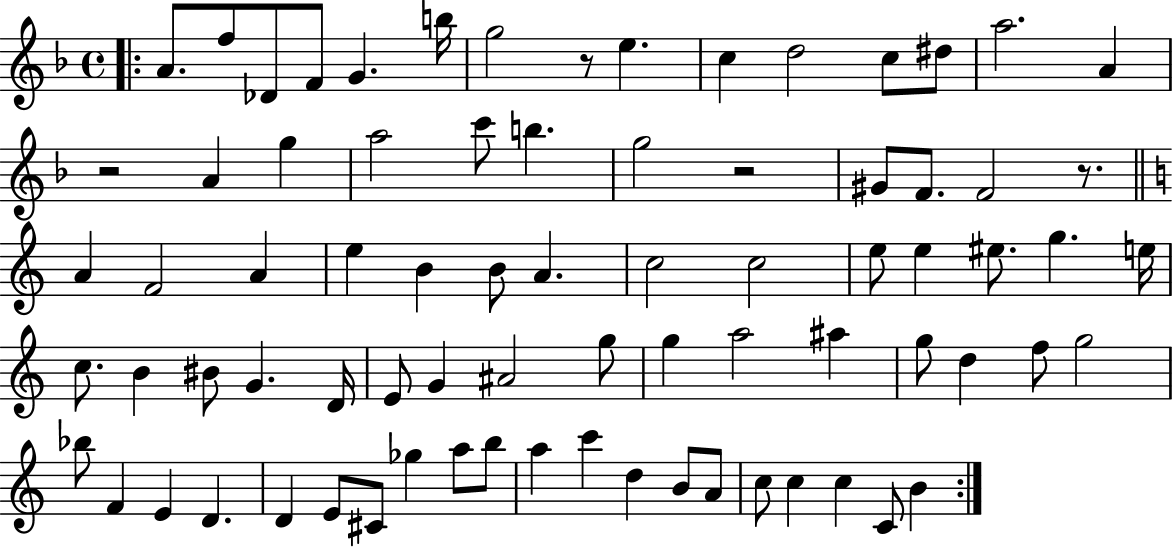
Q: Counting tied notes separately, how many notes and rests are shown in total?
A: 77